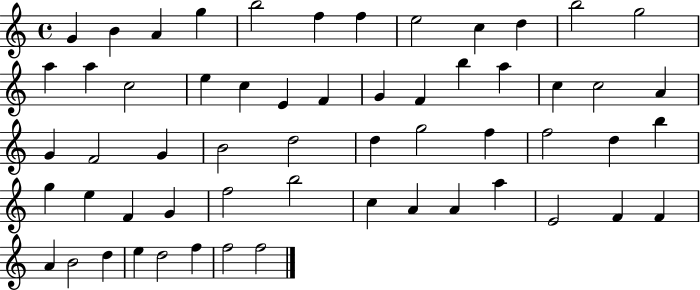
G4/q B4/q A4/q G5/q B5/h F5/q F5/q E5/h C5/q D5/q B5/h G5/h A5/q A5/q C5/h E5/q C5/q E4/q F4/q G4/q F4/q B5/q A5/q C5/q C5/h A4/q G4/q F4/h G4/q B4/h D5/h D5/q G5/h F5/q F5/h D5/q B5/q G5/q E5/q F4/q G4/q F5/h B5/h C5/q A4/q A4/q A5/q E4/h F4/q F4/q A4/q B4/h D5/q E5/q D5/h F5/q F5/h F5/h